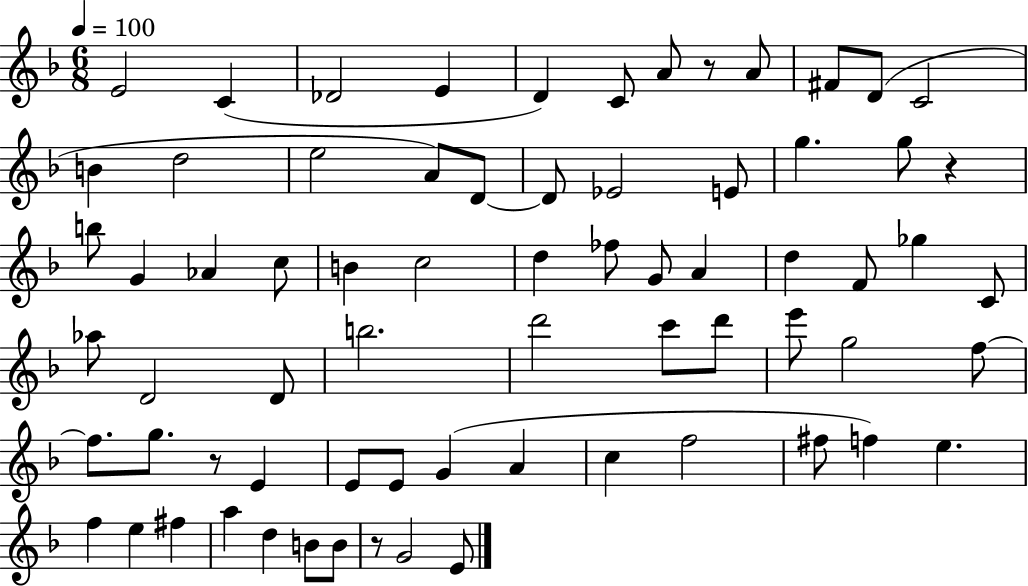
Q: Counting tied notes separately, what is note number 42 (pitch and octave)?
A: D6